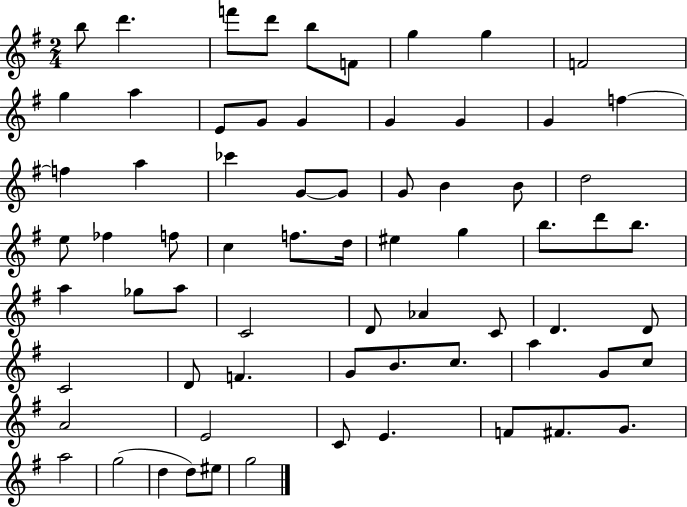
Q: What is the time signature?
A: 2/4